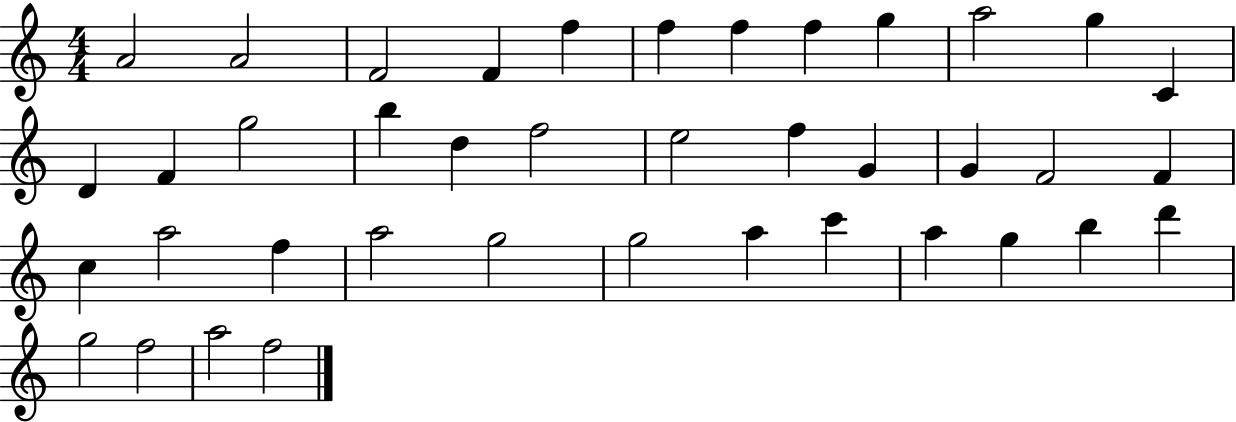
A4/h A4/h F4/h F4/q F5/q F5/q F5/q F5/q G5/q A5/h G5/q C4/q D4/q F4/q G5/h B5/q D5/q F5/h E5/h F5/q G4/q G4/q F4/h F4/q C5/q A5/h F5/q A5/h G5/h G5/h A5/q C6/q A5/q G5/q B5/q D6/q G5/h F5/h A5/h F5/h